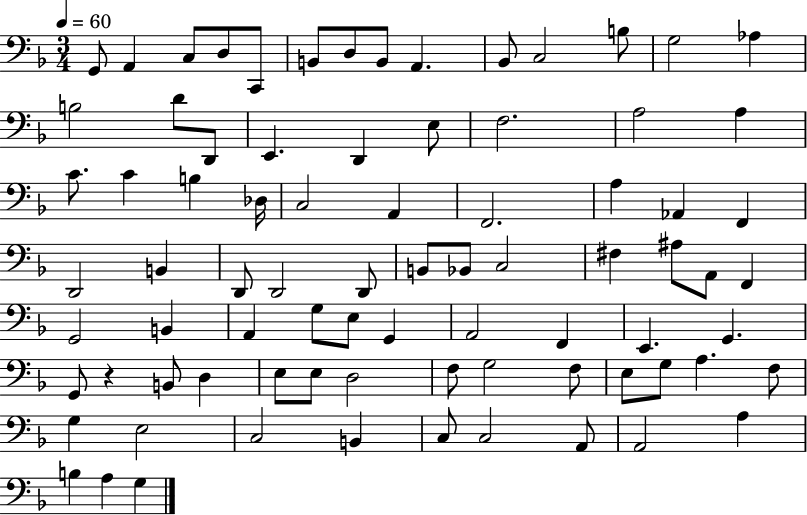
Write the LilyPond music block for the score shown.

{
  \clef bass
  \numericTimeSignature
  \time 3/4
  \key f \major
  \tempo 4 = 60
  g,8 a,4 c8 d8 c,8 | b,8 d8 b,8 a,4. | bes,8 c2 b8 | g2 aes4 | \break b2 d'8 d,8 | e,4. d,4 e8 | f2. | a2 a4 | \break c'8. c'4 b4 des16 | c2 a,4 | f,2. | a4 aes,4 f,4 | \break d,2 b,4 | d,8 d,2 d,8 | b,8 bes,8 c2 | fis4 ais8 a,8 f,4 | \break g,2 b,4 | a,4 g8 e8 g,4 | a,2 f,4 | e,4. g,4. | \break g,8 r4 b,8 d4 | e8 e8 d2 | f8 g2 f8 | e8 g8 a4. f8 | \break g4 e2 | c2 b,4 | c8 c2 a,8 | a,2 a4 | \break b4 a4 g4 | \bar "|."
}